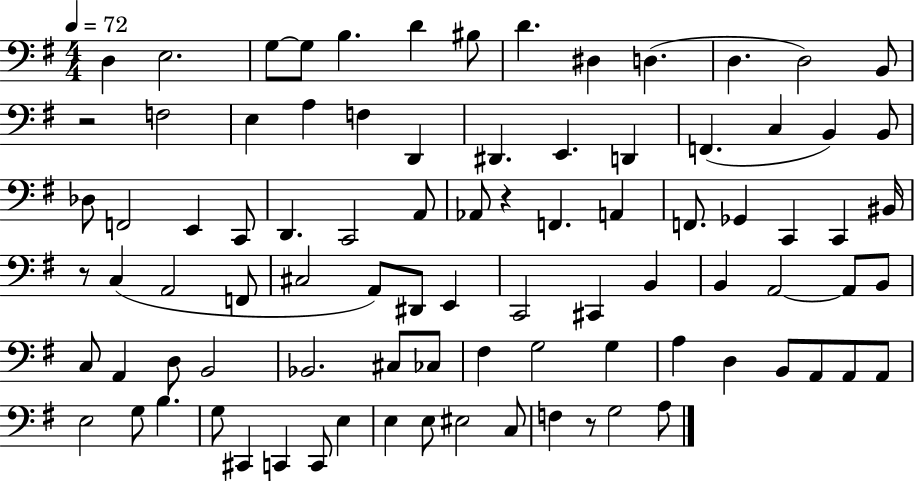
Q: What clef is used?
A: bass